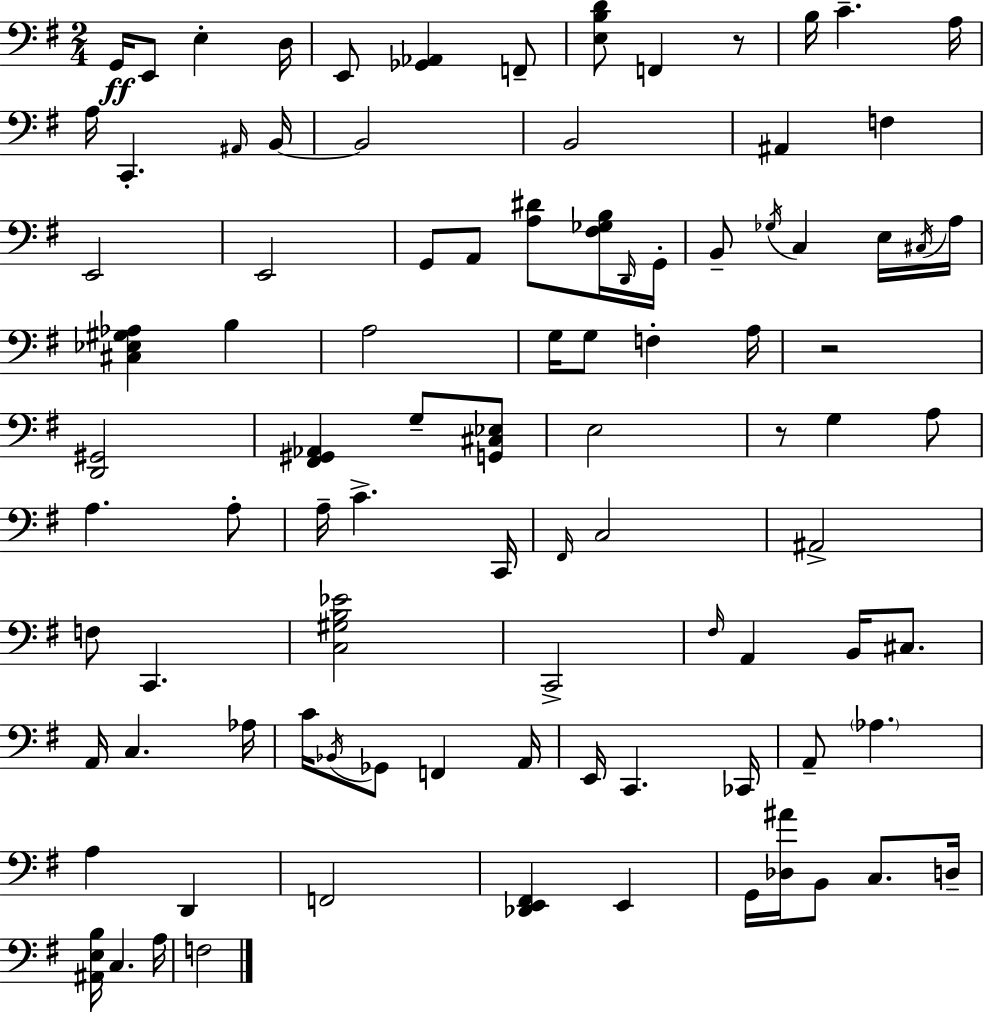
G2/s E2/e E3/q D3/s E2/e [Gb2,Ab2]/q F2/e [E3,B3,D4]/e F2/q R/e B3/s C4/q. A3/s A3/s C2/q. {A#2/s} B2/s B2/h B2/h A#2/q F3/q E2/h E2/h G2/e A2/e [A3,D#4]/e [F#3,Gb3,B3]/s {D2/s} G2/s B2/e {Gb3/s} C3/q E3/s {C#3/s} A3/s [C#3,Eb3,G#3,Ab3]/q B3/q A3/h G3/s G3/e F3/q A3/s R/h [D2,G#2]/h [F#2,G#2,Ab2]/q G3/e [G2,C#3,Eb3]/e E3/h R/e G3/q A3/e A3/q. A3/e A3/s C4/q. C2/s {F#2/s} C3/h A#2/h F3/e C2/q. [C3,G#3,B3,Eb4]/h C2/h {F#3/s} A2/q B2/s C#3/e. A2/s C3/q. Ab3/s C4/s {Bb2/s} Gb2/e F2/q A2/s E2/s C2/q. Cb2/s A2/e Ab3/q. A3/q D2/q F2/h [Db2,E2,F#2]/q E2/q G2/s [Db3,A#4]/s B2/e C3/e. D3/s [A#2,E3,B3]/s C3/q. A3/s F3/h